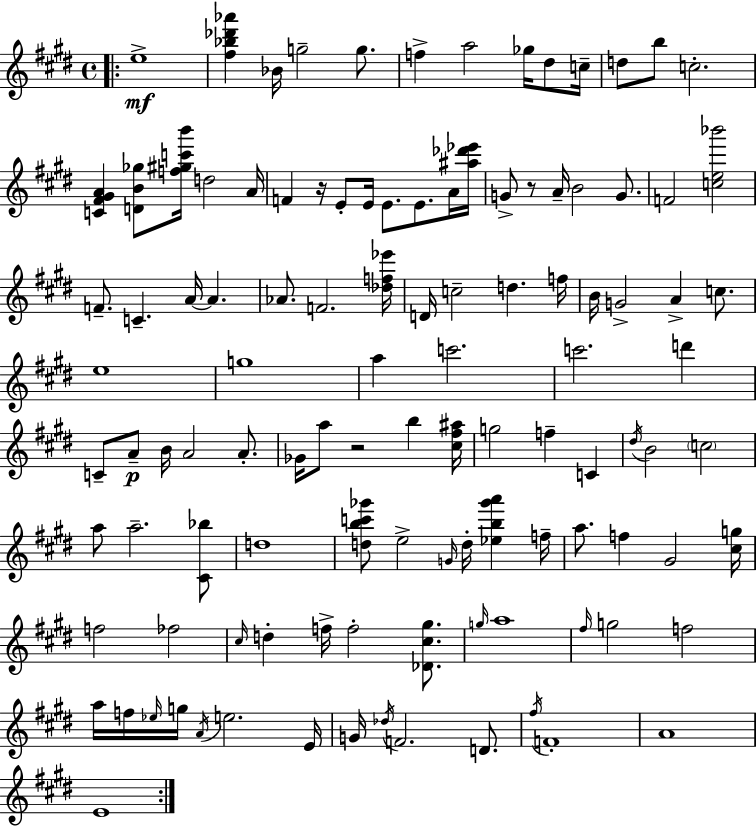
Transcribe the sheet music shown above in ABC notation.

X:1
T:
M:C
L:1/8
K:E
|: !mf!!accent!e8 | [f_b_d'_a']2 _B/2 !tenuto!=g4 =g3/2 | !accent!=f2 a4 _g/2 d !tenuto!=c/2 | =d b .=c6 |
[=CFGA]2 [=DB_g] [=f^g=c'b']/2 =d4 A/2 | =F2 z/2 .E E/2 E3/2 E3/2 A/2 [^a_d'_e']/2 | !accent!=G z !tenuto!A/2 B4 =G3/2 | =F4 [=ce_b']4 |
!tenuto!=F3/2 !tenuto!=C3 A/2- A3 | _A3/2 =F6 [_d=f_e']/2 | =D/2 !tenuto!=c4 =d3 =f/2 | B/2 !accent!=G4 !accent!A2 =c3/2 |
e8 | =g8 | a2 =c'6 | =c'6 =d'2 |
!tenuto!=C !p!!tenuto!A B/2 A4 .A3/2 | _G/2 a z4 b2 [cf^a]/2 | =g4 !tenuto!=f2 =C2 | {/d/2} B4 =c4 |
a !tenuto!a6 [C_b] | =d8 | [=db=c'_g'] !accent!e4 {=G/2} .=d/2 [_eb_g'a']2 !tenuto!=f/2 | a3/2 =f2 G4 [c=g]/2 |
=f4 _f4 | {c/2} .=d2 !accent!=f/2 .=f4 [_Dcg]3/2 | {=g/2} a8 | {f/2} =g4 =f4 |
a/2 =f/2 {_e/2} =g/2 {/A/2} =e6 =E/2 | =G/2 {/_d/2} =F6 =D3/2 | {/f/2} .=F8 | A8 |
E8 :|